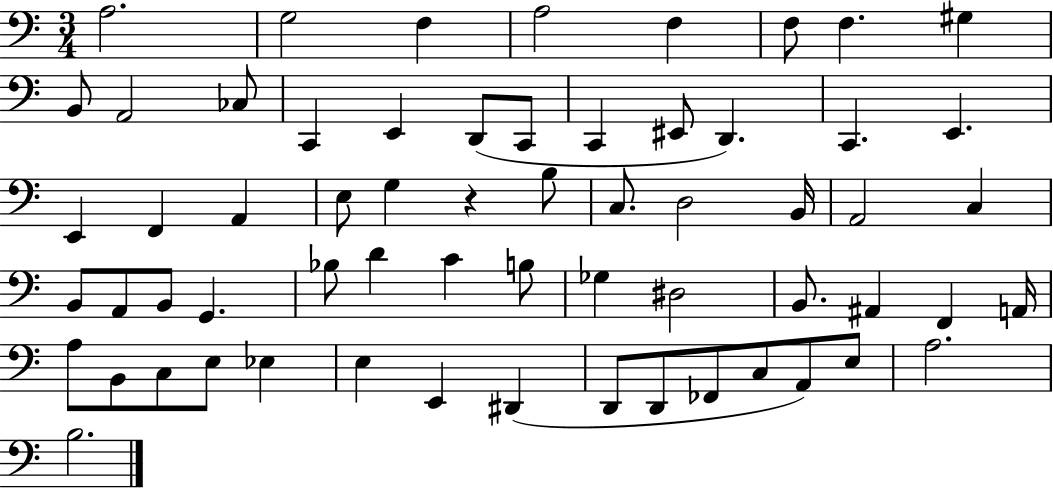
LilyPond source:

{
  \clef bass
  \numericTimeSignature
  \time 3/4
  \key c \major
  a2. | g2 f4 | a2 f4 | f8 f4. gis4 | \break b,8 a,2 ces8 | c,4 e,4 d,8( c,8 | c,4 eis,8 d,4.) | c,4. e,4. | \break e,4 f,4 a,4 | e8 g4 r4 b8 | c8. d2 b,16 | a,2 c4 | \break b,8 a,8 b,8 g,4. | bes8 d'4 c'4 b8 | ges4 dis2 | b,8. ais,4 f,4 a,16 | \break a8 b,8 c8 e8 ees4 | e4 e,4 dis,4( | d,8 d,8 fes,8 c8 a,8) e8 | a2. | \break b2. | \bar "|."
}